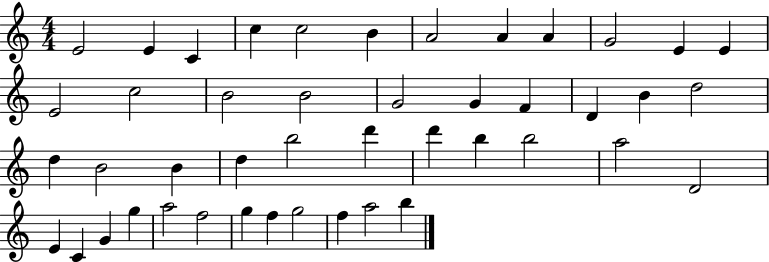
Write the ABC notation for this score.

X:1
T:
M:4/4
L:1/8
K:C
E4 E2 C2 | c2 c4 B2 | A4 A2 A2 | G4 E2 E2 |
E4 c4 | B4 B4 | G4 G2 F2 | D2 B2 d4 |
d2 B4 B2 | d2 b4 d'2 | d'2 b2 b4 | a4 D4 |
E2 C2 G2 g2 | a4 f4 | g2 f2 g4 | f2 a4 b2 |]